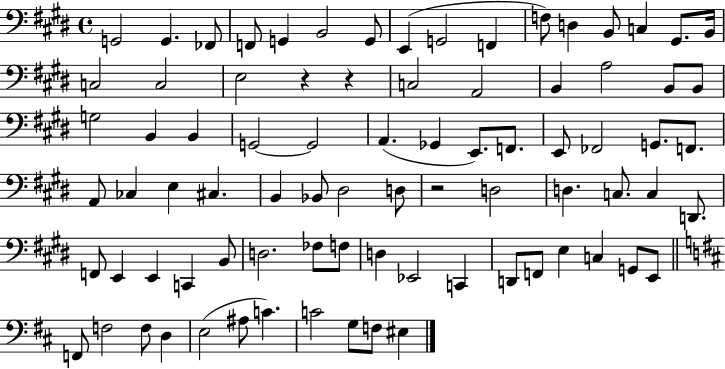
X:1
T:
M:C
L:1/8
K:E clef=bass
=G,,4 =G,,3 _F,, | =F,, =G,,2 B,,4 =G,, | (E,,2 =G,,4 =F,,2 | =F,) =D,2 B,, =C,2 G,,3/2 B,,/2 |
=C,4 =C,4 | E,4 z2 z2 | =C,4 A,,4 | B,,2 A,4 B,, B,, |
=G,4 B,,2 B,,2 | =G,,4- =G,,4 | (A,,3 _G,,2 E,,3/2) =F,,3/2 | E,, _F,,4 =G,,3/2 =F,,3/2 |
A,, _C,2 E,2 ^C,3 | B,,2 _B,, D,4 =D, | z4 =D,4 | =D,3 =C,3/2 =C,2 =D,,3/2 |
=F,, E,,2 E,,2 =C,,2 B,, | =D,6 _F, =F, | =D,2 _E,,4 =C,,2 | =D,, =F,, E,2 =C,2 =G,, E,, ||
K:D clef=bass
=F,, =F,4 =F, D,2 | (E,4 ^A, =C3) | =C4 G, =F, ^E,2 |]